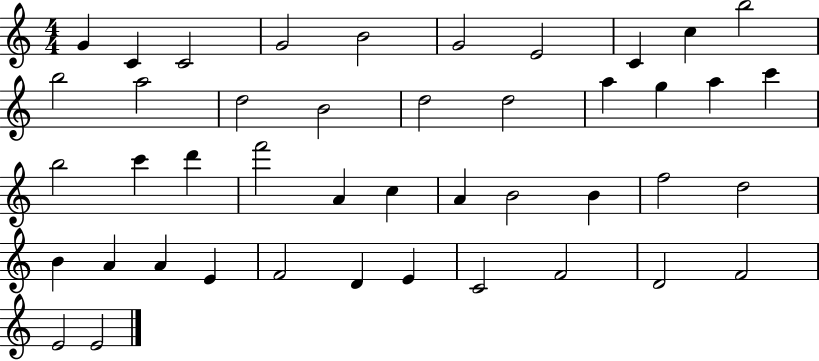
G4/q C4/q C4/h G4/h B4/h G4/h E4/h C4/q C5/q B5/h B5/h A5/h D5/h B4/h D5/h D5/h A5/q G5/q A5/q C6/q B5/h C6/q D6/q F6/h A4/q C5/q A4/q B4/h B4/q F5/h D5/h B4/q A4/q A4/q E4/q F4/h D4/q E4/q C4/h F4/h D4/h F4/h E4/h E4/h